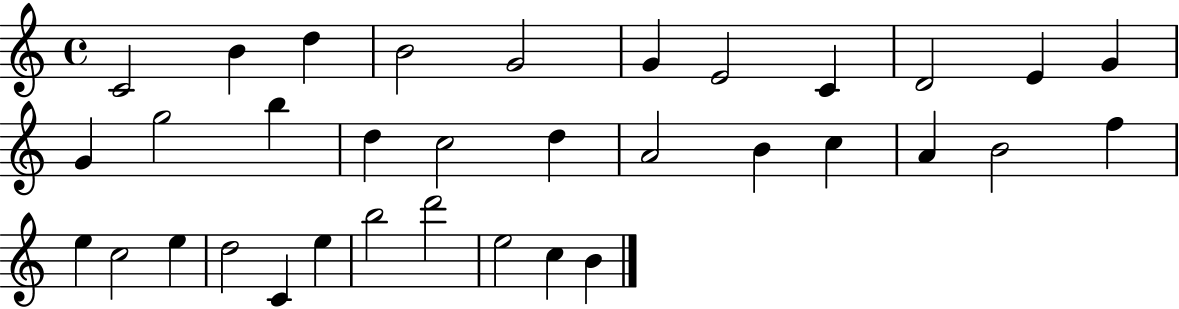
X:1
T:
M:C
L:1/8
K:C
C4 B2 d2 | B4 G4 | G2 E4 C2 | D4 E2 G2 |
G2 g4 b2 | d2 c4 d2 | A4 B2 c2 | A2 B4 f2 |
e2 c4 e2 | d4 C2 e2 | b4 d'4 | e4 c2 B2 |]